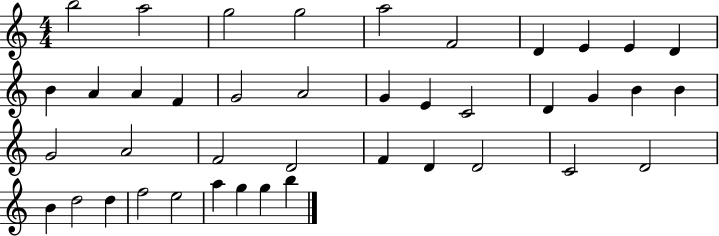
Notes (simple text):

B5/h A5/h G5/h G5/h A5/h F4/h D4/q E4/q E4/q D4/q B4/q A4/q A4/q F4/q G4/h A4/h G4/q E4/q C4/h D4/q G4/q B4/q B4/q G4/h A4/h F4/h D4/h F4/q D4/q D4/h C4/h D4/h B4/q D5/h D5/q F5/h E5/h A5/q G5/q G5/q B5/q